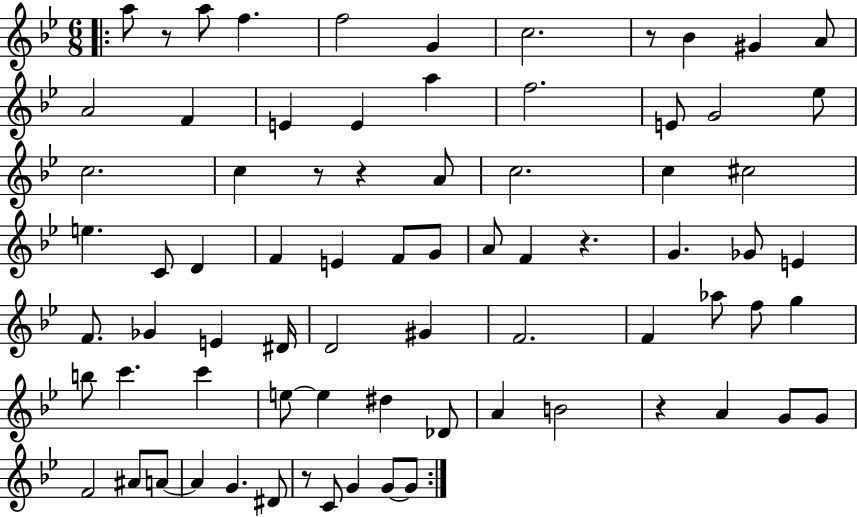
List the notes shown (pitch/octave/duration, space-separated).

A5/e R/e A5/e F5/q. F5/h G4/q C5/h. R/e Bb4/q G#4/q A4/e A4/h F4/q E4/q E4/q A5/q F5/h. E4/e G4/h Eb5/e C5/h. C5/q R/e R/q A4/e C5/h. C5/q C#5/h E5/q. C4/e D4/q F4/q E4/q F4/e G4/e A4/e F4/q R/q. G4/q. Gb4/e E4/q F4/e. Gb4/q E4/q D#4/s D4/h G#4/q F4/h. F4/q Ab5/e F5/e G5/q B5/e C6/q. C6/q E5/e E5/q D#5/q Db4/e A4/q B4/h R/q A4/q G4/e G4/e F4/h A#4/e A4/e A4/q G4/q. D#4/e R/e C4/e G4/q G4/e G4/e